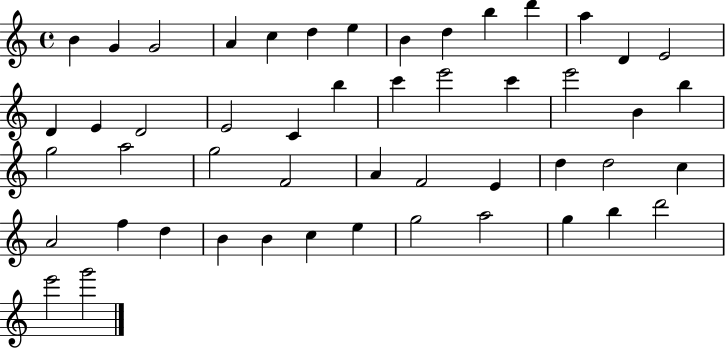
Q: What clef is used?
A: treble